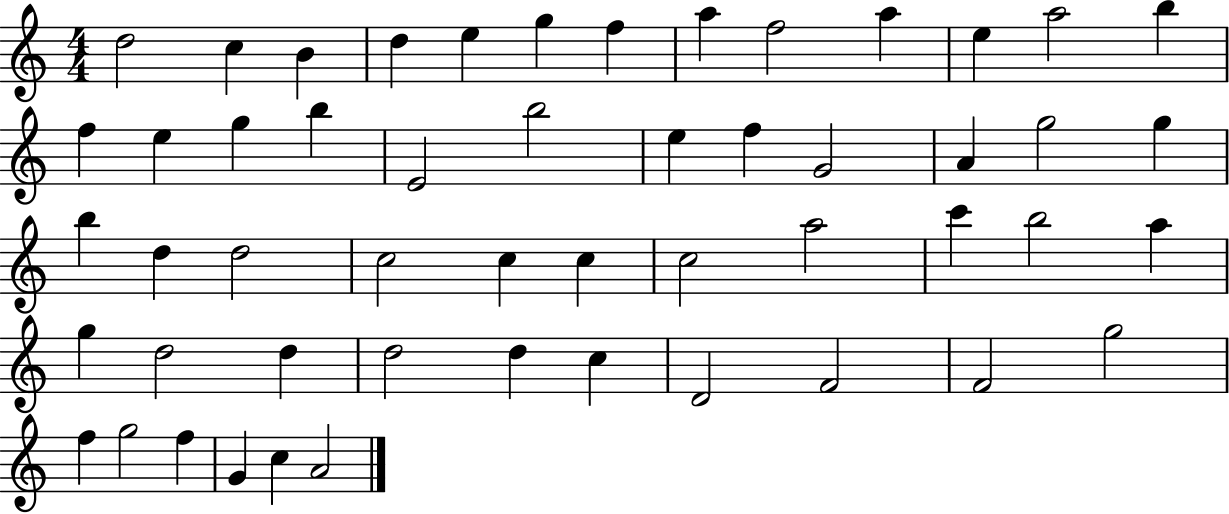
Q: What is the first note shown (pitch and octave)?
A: D5